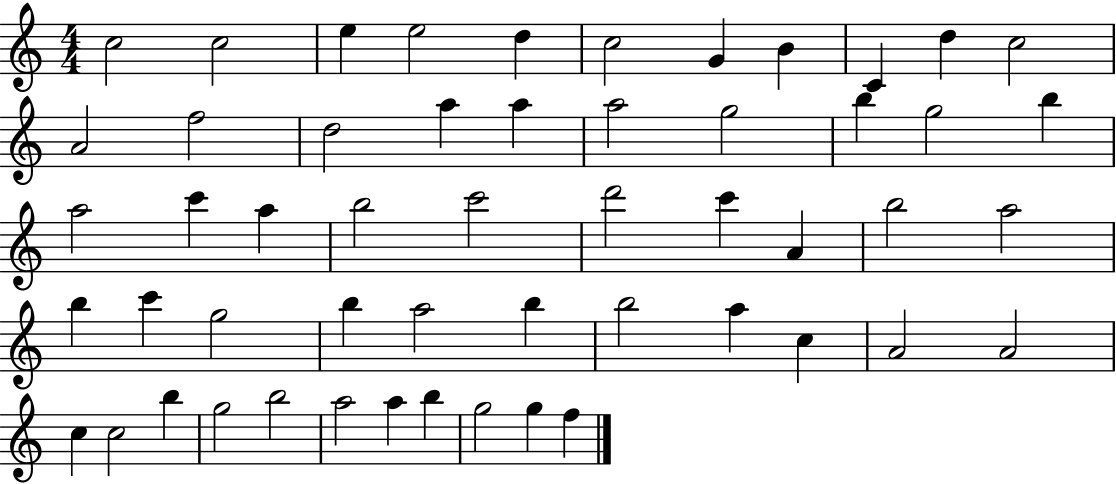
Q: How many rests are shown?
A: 0